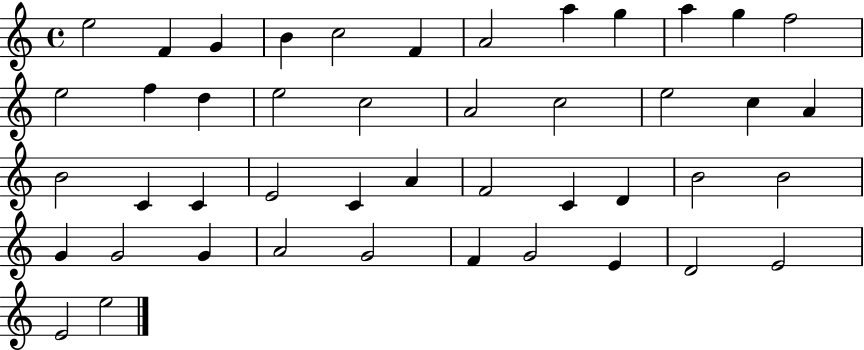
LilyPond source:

{
  \clef treble
  \time 4/4
  \defaultTimeSignature
  \key c \major
  e''2 f'4 g'4 | b'4 c''2 f'4 | a'2 a''4 g''4 | a''4 g''4 f''2 | \break e''2 f''4 d''4 | e''2 c''2 | a'2 c''2 | e''2 c''4 a'4 | \break b'2 c'4 c'4 | e'2 c'4 a'4 | f'2 c'4 d'4 | b'2 b'2 | \break g'4 g'2 g'4 | a'2 g'2 | f'4 g'2 e'4 | d'2 e'2 | \break e'2 e''2 | \bar "|."
}